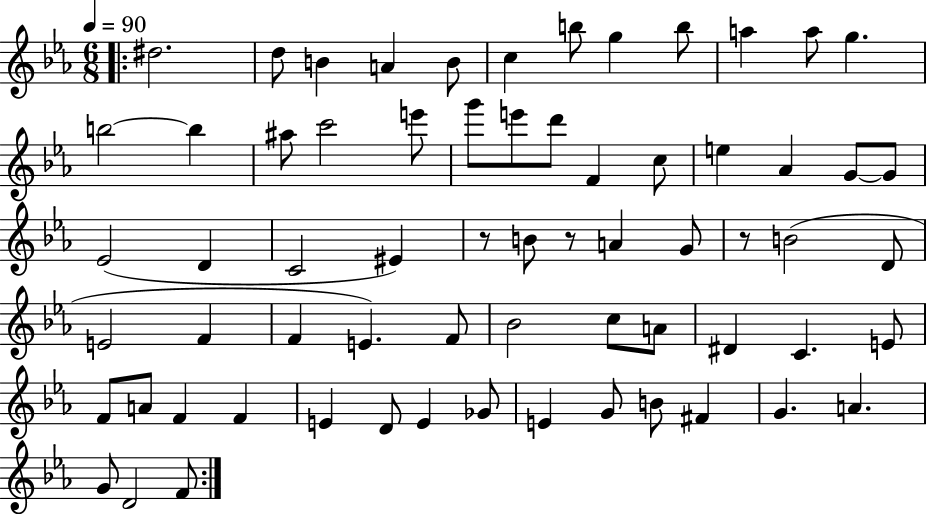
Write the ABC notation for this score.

X:1
T:
M:6/8
L:1/8
Q:1/4=90
K:Eb
|: ^d6 | d =B2 =A2 =B | c2 =b g2 =b | =a2 =a g3 |
=b4- =b2 | ^a c'4 =e' | g' =e' d' F2 c | =e2 A2 G- G |
(E4 D2 | C4 ^E2) | z =B z =A2 G | z (=B4 D |
=E4 F2 | F2 =E3) F | B4 c =A | ^D2 C3 =E |
F =A F2 F2 | =E2 D =E2 _G | =E2 G =B ^F2 | G3 =A3 |
G D4 F :|